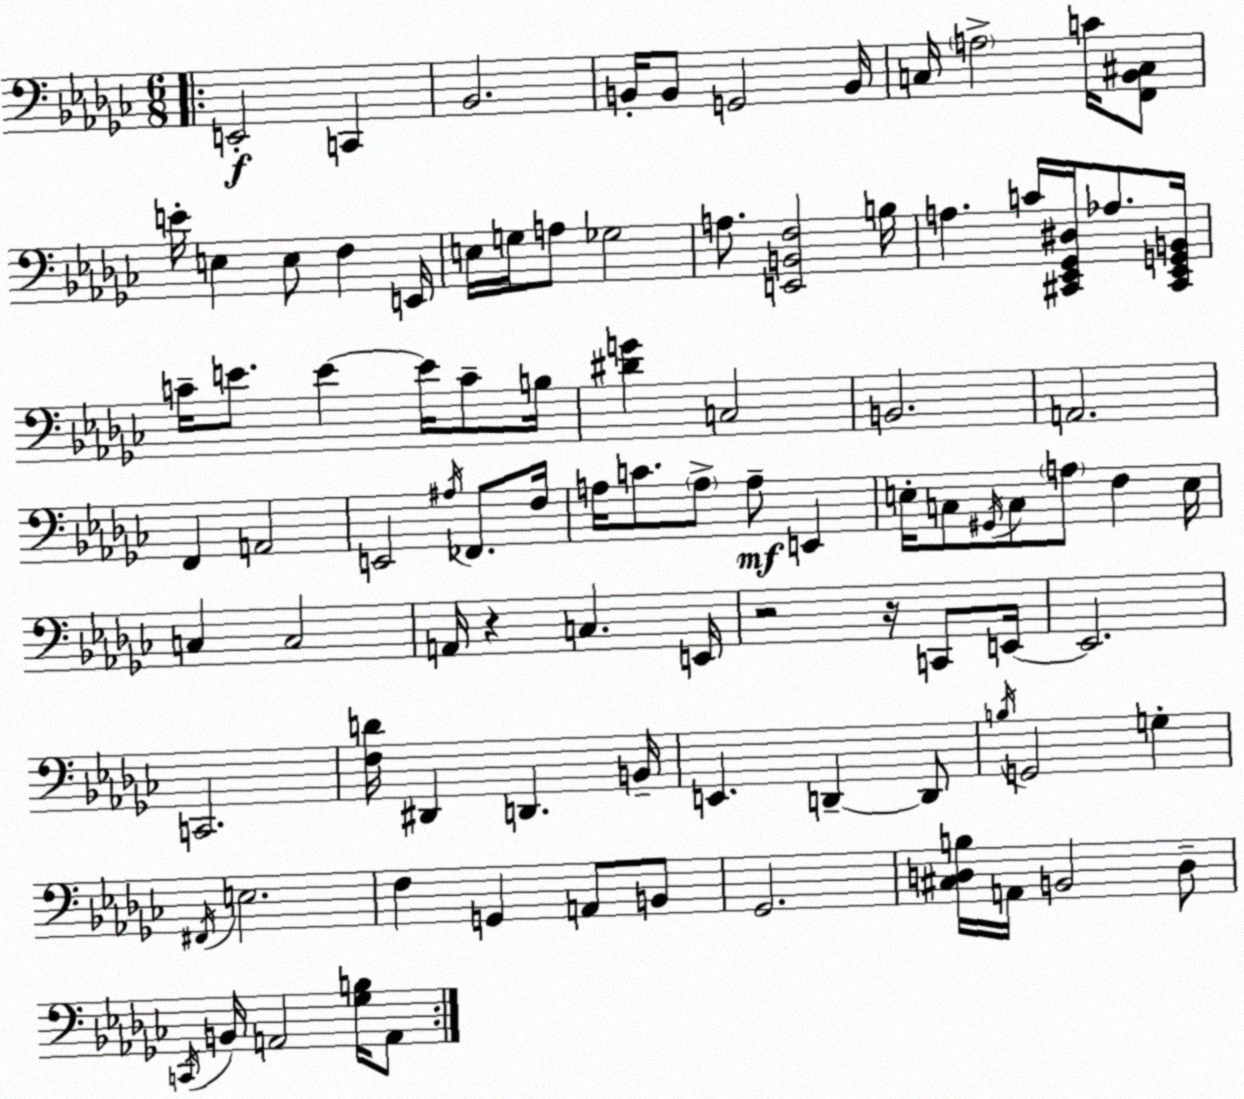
X:1
T:
M:6/8
L:1/8
K:Ebm clef=bass
|: !f!.=E,,4 =C,,2 | B,,6 | .=B,,/2 =B,, =G,,4 =B,,/2 | =C,/2 !accent!=A,4 =C/2 [F,,B,,^C,] |
.=E/2 =E,2 =E, F,2 =E,,/2 | =E,/2 =G,/2 =A, _G,4 | =A,3/2 [=E,,=B,,F,]4 =B,/2 | =A,3 =C/2 [^C,,E,,G,,^D,]/2 _A,3/2 [^C,,E,,=G,,=B,,]/2 |
!tenuto!=C/2 =E3/2 =E2- =E/2 !tenuto!=C =B,/2 | [^D=G]2 =C,4 | =B,,6 | =A,,6 |
F,,2 =A,,4 | =E,,4 {/^A,/2} _F,,3/2 =F,/2 | =A,/2 =C3/2 !accent!=A, !mf!!tenuto!=A, =E,,2 | .=E,/2 =C, {/^G,,/2} =C, =A, F,2 =E,/2 |
=C,2 =C,4 | =A,,/2 z2 =C,3 =E,,/2 | z4 z/2 =C,, =E,,/2- | =E,,6 |
=C,,6 | [F,=D]/2 ^D,,2 =D,,3 !tenuto!=B,,/2 | =E,,3 !tenuto!=D,,2- =D,, | {/=B,/2} =G,,4 .=G,2 |
{/^F,,/2} =E,6 | F,2 =G,,2 =A,, =B,, | G,,6 | [^C,=D,=B,]/2 =A,,/2 =B,,4 !tenuto!=D, |
{/=C,,/2} =B,,/2 =A,,4 [G,=B,]/2 =A,, :|